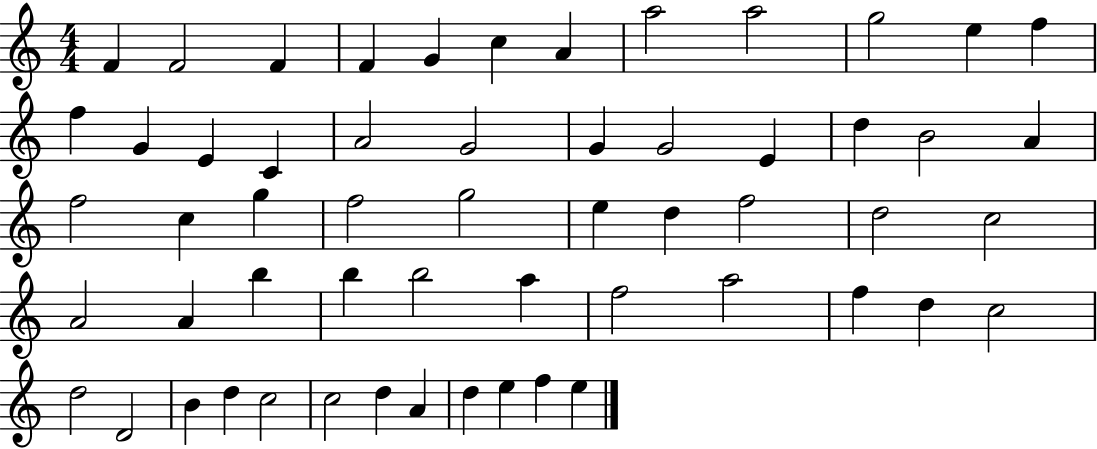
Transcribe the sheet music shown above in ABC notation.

X:1
T:
M:4/4
L:1/8
K:C
F2 F4 F2 | F2 G2 c2 A2 | a4 a4 | g4 e2 f2 |
f2 G2 E2 C2 | A4 G4 | G2 G4 E2 | d2 B4 A2 |
f4 c2 g2 | f4 g4 | e2 d2 f4 | d4 c4 |
A4 A2 b2 | b2 b4 a2 | f4 a4 | f2 d2 c4 |
d4 D4 | B2 d2 c4 | c4 d2 A2 | d2 e2 f2 e2 |]